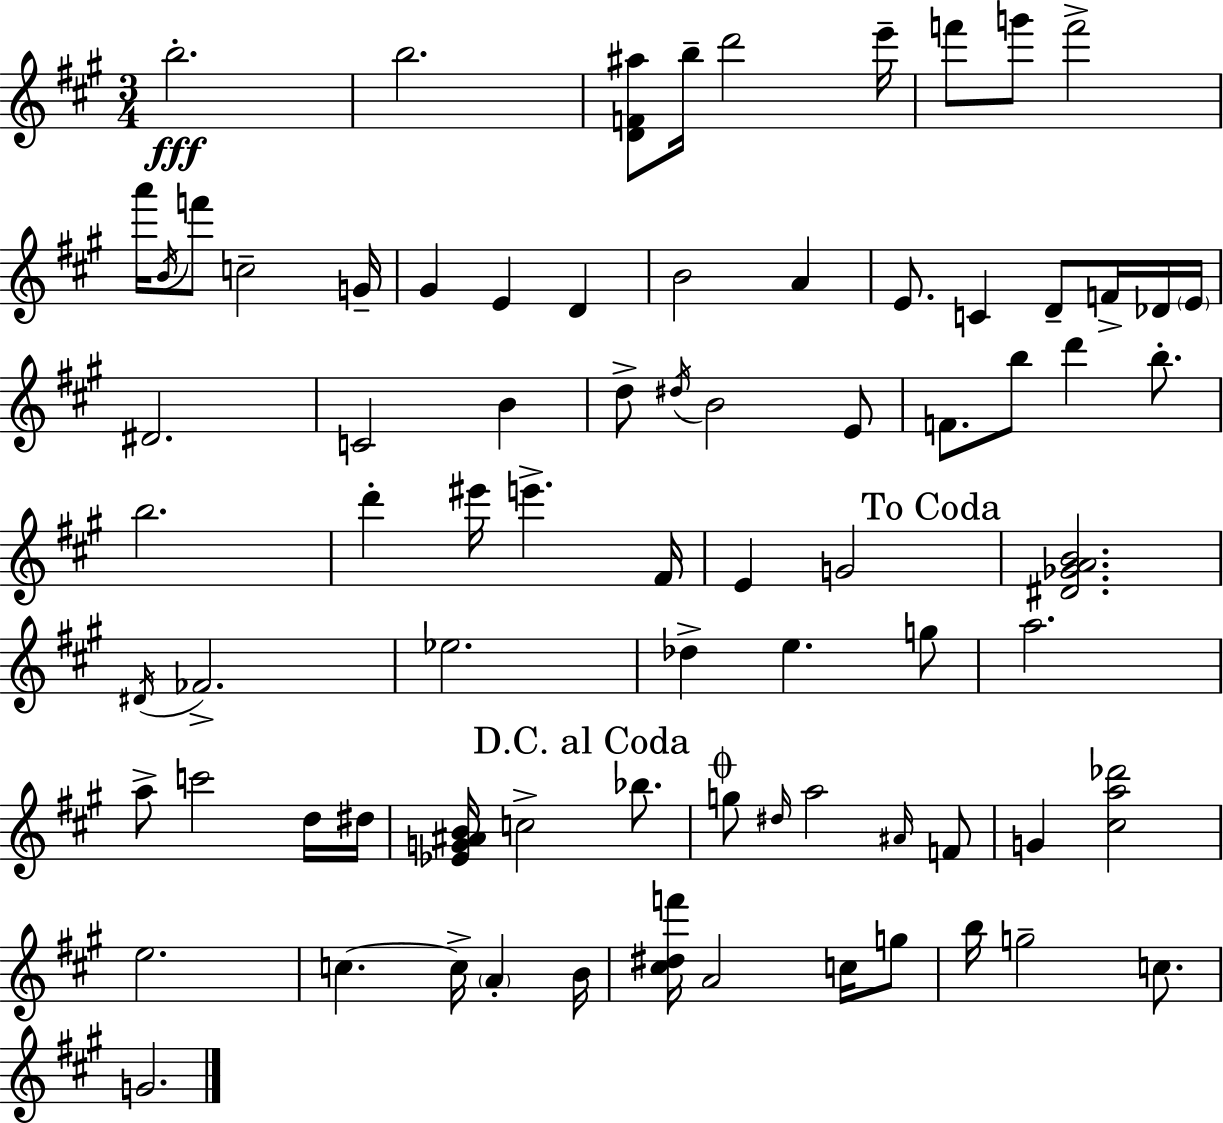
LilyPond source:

{
  \clef treble
  \numericTimeSignature
  \time 3/4
  \key a \major
  b''2.-.\fff | b''2. | <d' f' ais''>8 b''16-- d'''2 e'''16-- | f'''8 g'''8 f'''2-> | \break a'''16 \acciaccatura { b'16 } f'''8 c''2-- g'16-- | gis'4 e'4 d'4 | b'2 a'4 | e'8. c'4 d'8-- f'16-> des'16 \parenthesize e'16 | \break dis'2. | c'2 b'4 | d''8-> \acciaccatura { dis''16 } b'2 e'8 | f'8. b''8 d'''4 b''8.-. | \break b''2. | d'''4-. eis'''16 e'''4.-> fis'16 | e'4 g'2 | \once \override Score.RehearsalMark.break-visibility = #begin-of-line-invisible \once \override Score.RehearsalMark.self-alignment-X = #RIGHT \mark "To Coda" <dis' ges' a' b'>2. | \break \acciaccatura { dis'16 } fes'2.-> | ees''2. | des''4-> e''4. g''8 | a''2. | \break a''8-> c'''2 d''16 dis''16 | <ees' g' ais' b'>16 c''2-> bes''8. | \once \override Score.RehearsalMark.break-visibility = #begin-of-line-invisible \once \override Score.RehearsalMark.self-alignment-X = #RIGHT \mark "D.C. al Coda" <>^\markup { \musicglyph "scripts.coda" } g''8 \grace { dis''16 } a''2 \grace { ais'16 } f'8 | g'4 <cis'' a'' des'''>2 | \break e''2. | c''4.~ c''16-> \parenthesize a'4-. b'16 | <cis'' dis'' f'''>16 a'2 c''16 g''8 | b''16 g''2-- c''8. | \break g'2. | \bar "|."
}